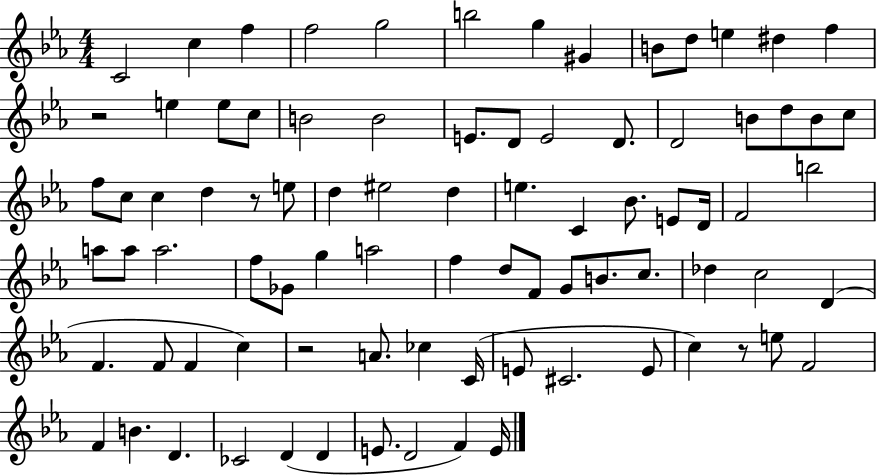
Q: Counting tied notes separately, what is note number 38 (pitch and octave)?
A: Bb4